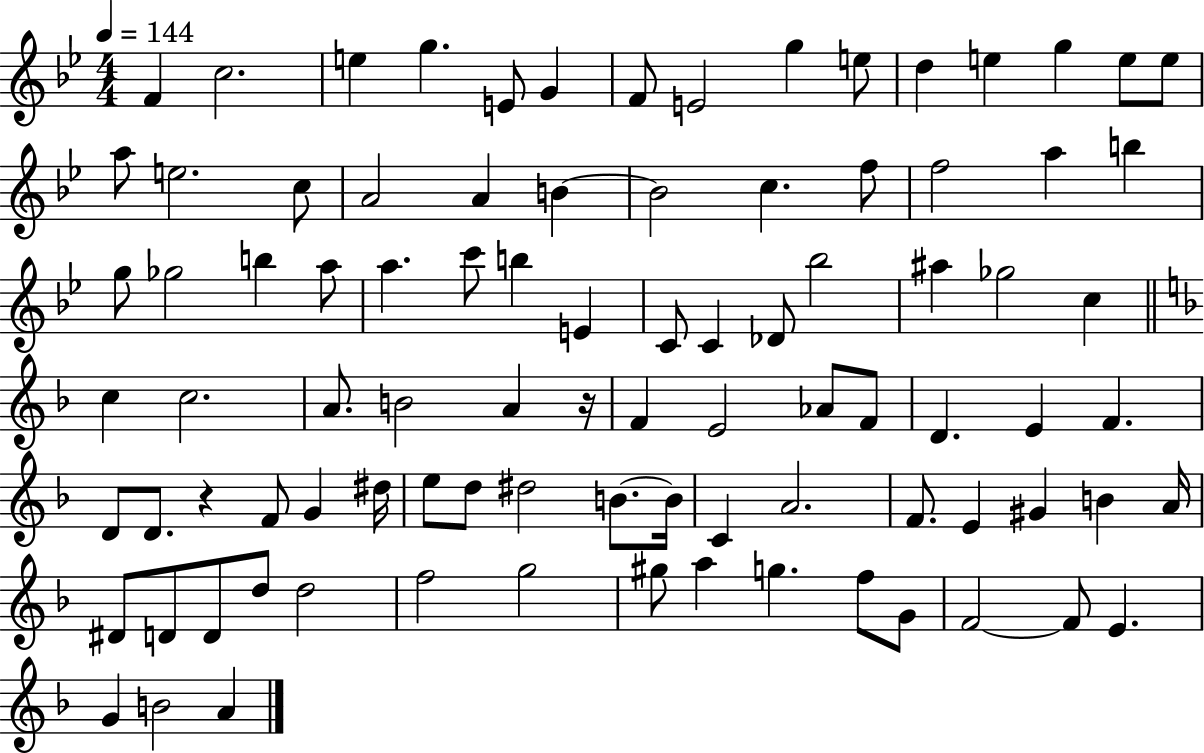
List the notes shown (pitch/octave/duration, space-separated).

F4/q C5/h. E5/q G5/q. E4/e G4/q F4/e E4/h G5/q E5/e D5/q E5/q G5/q E5/e E5/e A5/e E5/h. C5/e A4/h A4/q B4/q B4/h C5/q. F5/e F5/h A5/q B5/q G5/e Gb5/h B5/q A5/e A5/q. C6/e B5/q E4/q C4/e C4/q Db4/e Bb5/h A#5/q Gb5/h C5/q C5/q C5/h. A4/e. B4/h A4/q R/s F4/q E4/h Ab4/e F4/e D4/q. E4/q F4/q. D4/e D4/e. R/q F4/e G4/q D#5/s E5/e D5/e D#5/h B4/e. B4/s C4/q A4/h. F4/e. E4/q G#4/q B4/q A4/s D#4/e D4/e D4/e D5/e D5/h F5/h G5/h G#5/e A5/q G5/q. F5/e G4/e F4/h F4/e E4/q. G4/q B4/h A4/q